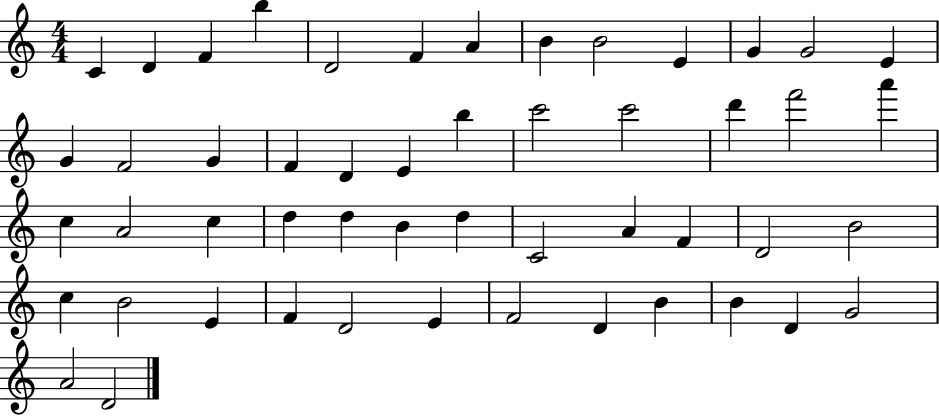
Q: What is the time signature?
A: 4/4